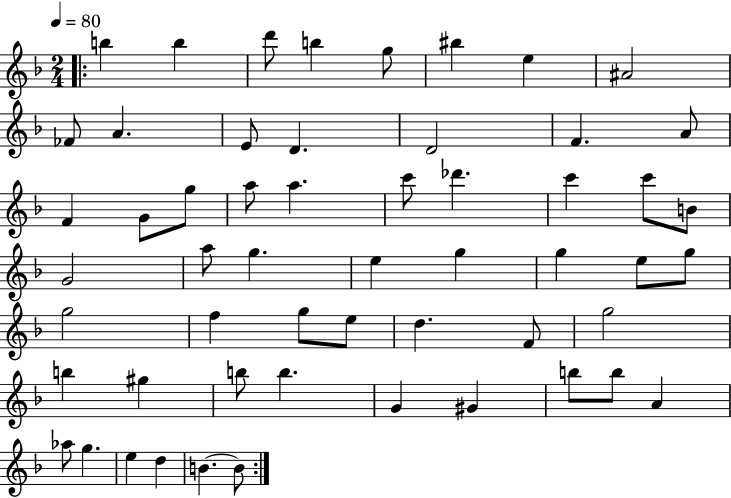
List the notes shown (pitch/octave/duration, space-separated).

B5/q B5/q D6/e B5/q G5/e B#5/q E5/q A#4/h Fb4/e A4/q. E4/e D4/q. D4/h F4/q. A4/e F4/q G4/e G5/e A5/e A5/q. C6/e Db6/q. C6/q C6/e B4/e G4/h A5/e G5/q. E5/q G5/q G5/q E5/e G5/e G5/h F5/q G5/e E5/e D5/q. F4/e G5/h B5/q G#5/q B5/e B5/q. G4/q G#4/q B5/e B5/e A4/q Ab5/e G5/q. E5/q D5/q B4/q. B4/e